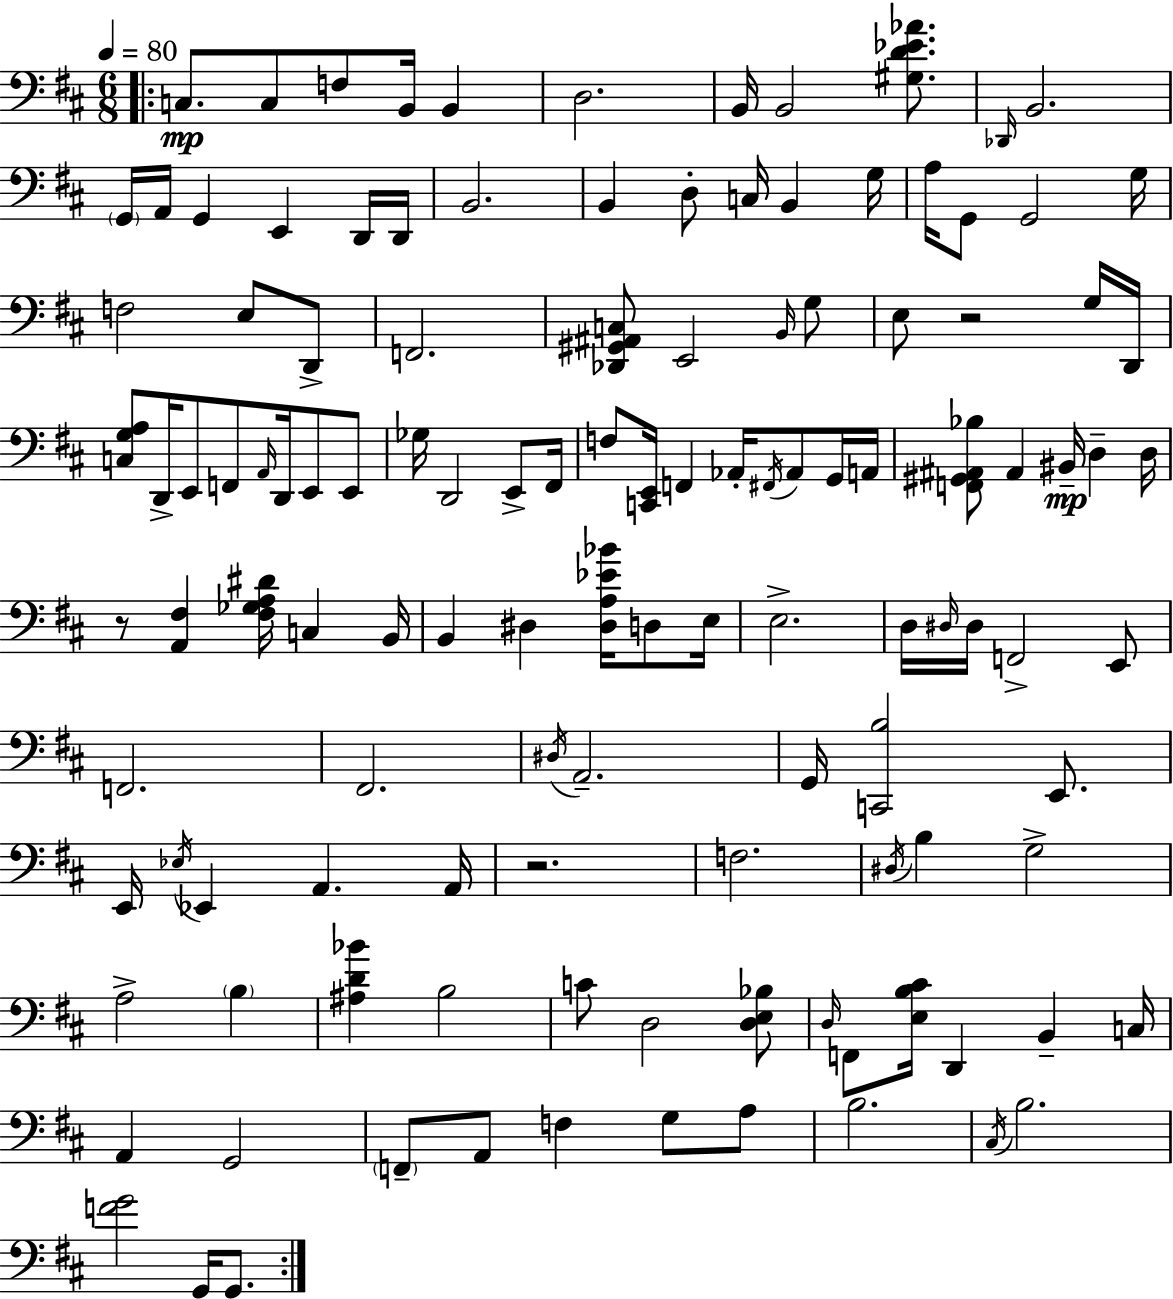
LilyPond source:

{
  \clef bass
  \numericTimeSignature
  \time 6/8
  \key d \major
  \tempo 4 = 80
  \repeat volta 2 { \bar ".|:" c8.\mp c8 f8 b,16 b,4 | d2. | b,16 b,2 <gis d' ees' aes'>8. | \grace { des,16 } b,2. | \break \parenthesize g,16 a,16 g,4 e,4 d,16 d,16 | b,2. | b,4 d8-. c16 b,4 g16 | a16 g,8 g,2 g16 | \break f2 e8 d,8-> | f,2. | <des, gis, ais, c>8 e,2 \grace { b,16 } g8 | e8 r2 g16 d,16 | \break <c g a>8 d,16-> e,8 f,8 \grace { a,16 } d,16 e,8 e,8 | ges16 d,2 e,8-> fis,16 | f8 <c, e,>16 f,4 aes,16-. \acciaccatura { fis,16 } aes,8 g,16 a,16 | <f, gis, ais, bes>8 ais,4 bis,16--\mp d4-- d16 | \break r8 <a, fis>4 <fis ges a dis'>16 c4 b,16 | b,4 dis4 <dis a ees' bes'>16 d8 e16 | e2.-> | d16 \grace { dis16 } dis16 f,2-> e,8 | \break f,2. | fis,2. | \acciaccatura { dis16 } a,2.-- | g,16 <c, b>2 e,8. | \break e,16 \acciaccatura { ees16 } ees,4 a,4. a,16 | r2. | f2. | \acciaccatura { dis16 } b4 g2-> | \break a2-> \parenthesize b4 | <ais d' bes'>4 b2 | c'8 d2 <d e bes>8 | \grace { d16 } f,8 <e b cis'>16 d,4 b,4-- c16 | \break a,4 g,2 | \parenthesize f,8-- a,8 f4 g8 a8 | b2. | \acciaccatura { cis16 } b2. | \break <f' g'>2 g,16 g,8. | }
}